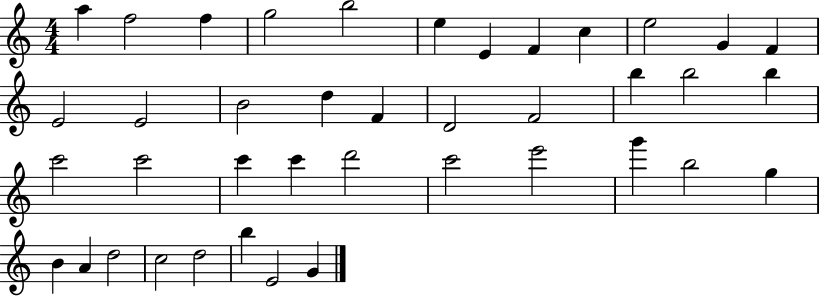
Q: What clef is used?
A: treble